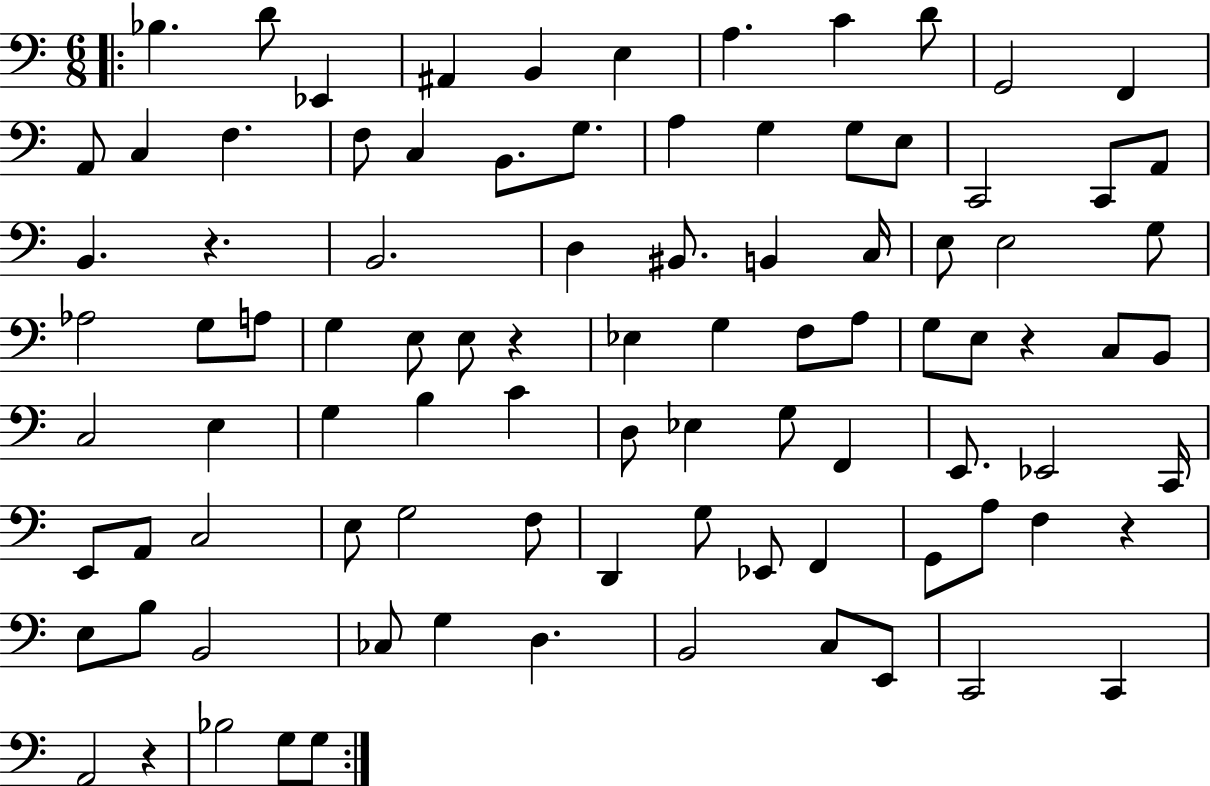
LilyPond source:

{
  \clef bass
  \numericTimeSignature
  \time 6/8
  \key c \major
  \repeat volta 2 { \bar ".|:" bes4. d'8 ees,4 | ais,4 b,4 e4 | a4. c'4 d'8 | g,2 f,4 | \break a,8 c4 f4. | f8 c4 b,8. g8. | a4 g4 g8 e8 | c,2 c,8 a,8 | \break b,4. r4. | b,2. | d4 bis,8. b,4 c16 | e8 e2 g8 | \break aes2 g8 a8 | g4 e8 e8 r4 | ees4 g4 f8 a8 | g8 e8 r4 c8 b,8 | \break c2 e4 | g4 b4 c'4 | d8 ees4 g8 f,4 | e,8. ees,2 c,16 | \break e,8 a,8 c2 | e8 g2 f8 | d,4 g8 ees,8 f,4 | g,8 a8 f4 r4 | \break e8 b8 b,2 | ces8 g4 d4. | b,2 c8 e,8 | c,2 c,4 | \break a,2 r4 | bes2 g8 g8 | }
}